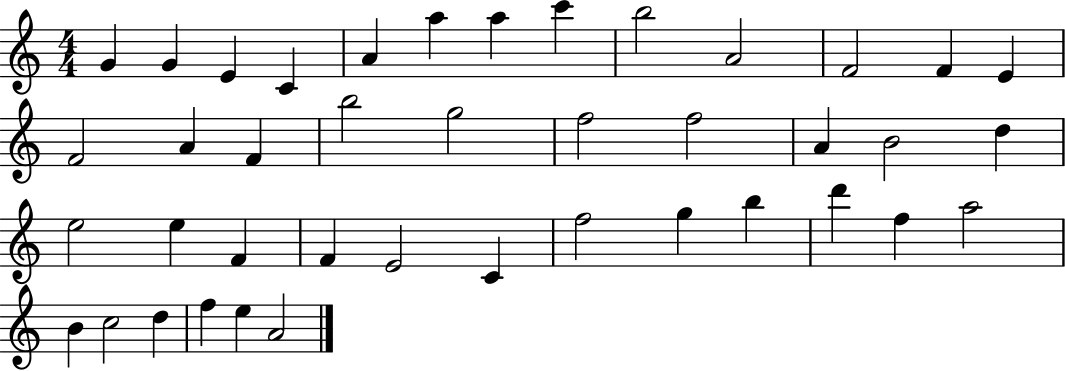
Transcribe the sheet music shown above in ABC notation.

X:1
T:
M:4/4
L:1/8
K:C
G2 G2 E2 C2 | A2 a2 a2 c'2 | b4 A4 | F4 F2 E2 |
F4 A2 F2 | b4 g4 | f4 f4 | A2 B4 d2 |
e4 e2 F2 | F2 E4 C2 | f4 g2 b2 | d'2 f2 a4 |
B2 c4 d2 | f2 e2 A4 |]